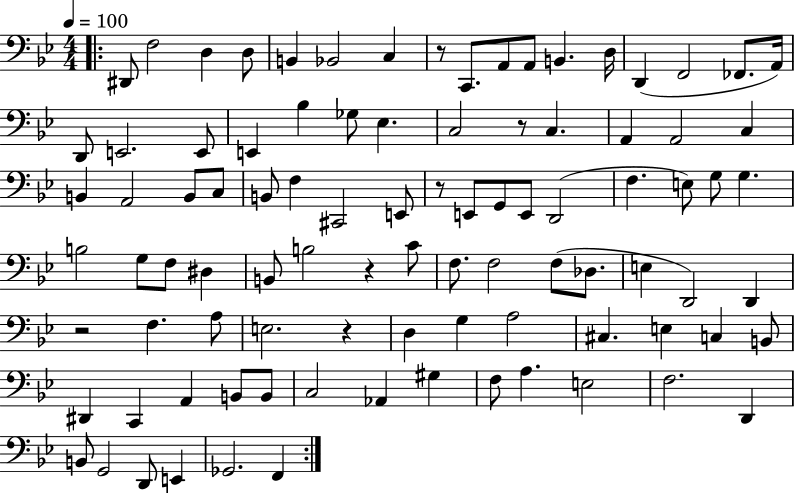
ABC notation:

X:1
T:
M:4/4
L:1/8
Q:1/4=100
K:Bb clef=bass
|: ^D,, F,4 =D,2 =D, | =B,,2 _B,,4 C,2 | z C,,3/2 A,, A,, =B,,3 D,/2 | (D,,2 F,,4 _F,,3/2 A,,/2) |
D,, =E,,6 =E,, | =E,,2 B,2 _G, _E,3 | C,4 z C,3 | A,,2 A,,4 C,2 |
=B,,2 A,,4 =B,, C, | =B,, F,2 ^C,,4 =E,, | z =E,, G,, =E,, (D,,4 | F,3 =E,) G, G,3 |
=B,4 G, F, ^D,2 | =B,, =B,4 z2 C | F,3/2 F,4 (F, _D,3/2 | =E,2 D,,4) D,,2 |
z4 F,3 A, | =E,6 z2 | D,2 G,2 A,4 | ^C,3 =E,2 =C,2 =B,, |
^D,,2 C,,2 A,,2 =B,, =B,, | C,4 _A,,2 ^G,2 | F, A,3 =E,4 | F,6 D,,2 |
=B,, G,,4 D,, =E,,2 | _G,,6 F,,2 :|